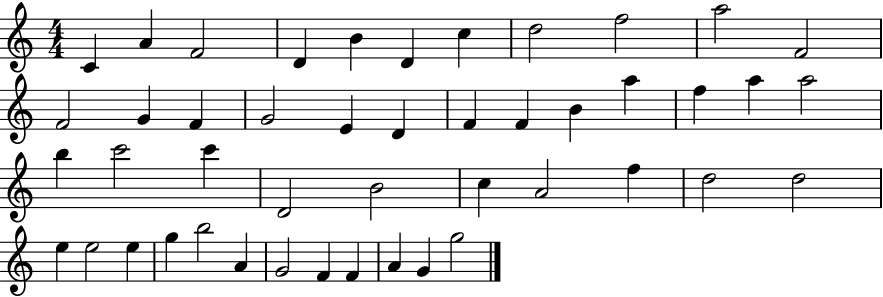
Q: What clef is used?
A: treble